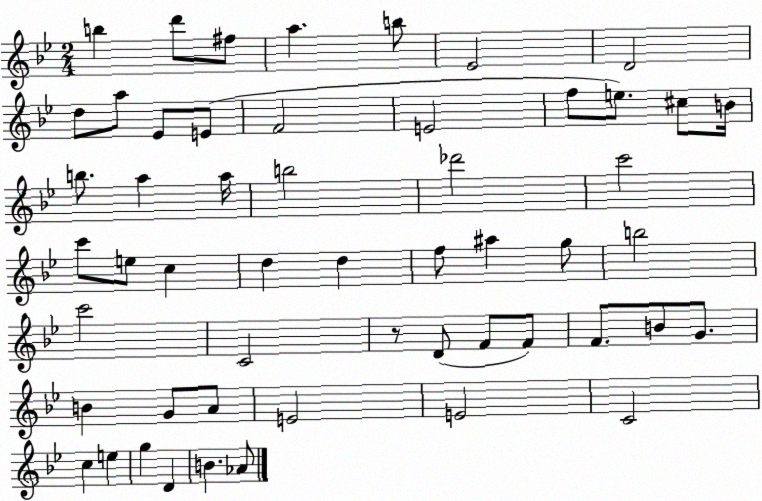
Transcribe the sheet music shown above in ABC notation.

X:1
T:
M:2/4
L:1/8
K:Bb
=b2 d' ^f | a3 =b | E4 | D4 |
d a E (=E | F4 | =E4 | f =e3/2) ^c =B/2 |
=b3/2 a2 a/2 | =b4 | _d'4 | c'4 |
c' =e c2 | d2 d2 | f ^a2 g | =b4 |
c'4 | C4 | z (D F F) | F3/2 =B G3/2 |
=B2 G A | =E4 | =E4 | C4 |
c2 =e2 | g2 D2 | =B3 _A |]